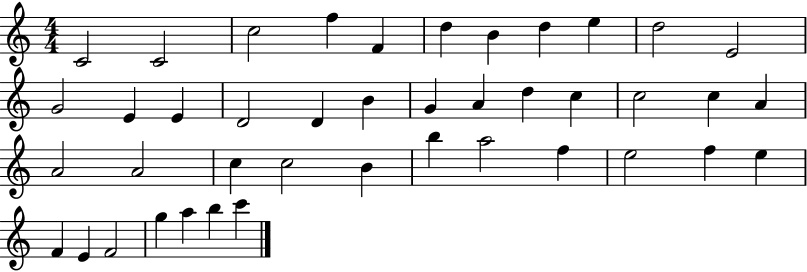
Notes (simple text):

C4/h C4/h C5/h F5/q F4/q D5/q B4/q D5/q E5/q D5/h E4/h G4/h E4/q E4/q D4/h D4/q B4/q G4/q A4/q D5/q C5/q C5/h C5/q A4/q A4/h A4/h C5/q C5/h B4/q B5/q A5/h F5/q E5/h F5/q E5/q F4/q E4/q F4/h G5/q A5/q B5/q C6/q